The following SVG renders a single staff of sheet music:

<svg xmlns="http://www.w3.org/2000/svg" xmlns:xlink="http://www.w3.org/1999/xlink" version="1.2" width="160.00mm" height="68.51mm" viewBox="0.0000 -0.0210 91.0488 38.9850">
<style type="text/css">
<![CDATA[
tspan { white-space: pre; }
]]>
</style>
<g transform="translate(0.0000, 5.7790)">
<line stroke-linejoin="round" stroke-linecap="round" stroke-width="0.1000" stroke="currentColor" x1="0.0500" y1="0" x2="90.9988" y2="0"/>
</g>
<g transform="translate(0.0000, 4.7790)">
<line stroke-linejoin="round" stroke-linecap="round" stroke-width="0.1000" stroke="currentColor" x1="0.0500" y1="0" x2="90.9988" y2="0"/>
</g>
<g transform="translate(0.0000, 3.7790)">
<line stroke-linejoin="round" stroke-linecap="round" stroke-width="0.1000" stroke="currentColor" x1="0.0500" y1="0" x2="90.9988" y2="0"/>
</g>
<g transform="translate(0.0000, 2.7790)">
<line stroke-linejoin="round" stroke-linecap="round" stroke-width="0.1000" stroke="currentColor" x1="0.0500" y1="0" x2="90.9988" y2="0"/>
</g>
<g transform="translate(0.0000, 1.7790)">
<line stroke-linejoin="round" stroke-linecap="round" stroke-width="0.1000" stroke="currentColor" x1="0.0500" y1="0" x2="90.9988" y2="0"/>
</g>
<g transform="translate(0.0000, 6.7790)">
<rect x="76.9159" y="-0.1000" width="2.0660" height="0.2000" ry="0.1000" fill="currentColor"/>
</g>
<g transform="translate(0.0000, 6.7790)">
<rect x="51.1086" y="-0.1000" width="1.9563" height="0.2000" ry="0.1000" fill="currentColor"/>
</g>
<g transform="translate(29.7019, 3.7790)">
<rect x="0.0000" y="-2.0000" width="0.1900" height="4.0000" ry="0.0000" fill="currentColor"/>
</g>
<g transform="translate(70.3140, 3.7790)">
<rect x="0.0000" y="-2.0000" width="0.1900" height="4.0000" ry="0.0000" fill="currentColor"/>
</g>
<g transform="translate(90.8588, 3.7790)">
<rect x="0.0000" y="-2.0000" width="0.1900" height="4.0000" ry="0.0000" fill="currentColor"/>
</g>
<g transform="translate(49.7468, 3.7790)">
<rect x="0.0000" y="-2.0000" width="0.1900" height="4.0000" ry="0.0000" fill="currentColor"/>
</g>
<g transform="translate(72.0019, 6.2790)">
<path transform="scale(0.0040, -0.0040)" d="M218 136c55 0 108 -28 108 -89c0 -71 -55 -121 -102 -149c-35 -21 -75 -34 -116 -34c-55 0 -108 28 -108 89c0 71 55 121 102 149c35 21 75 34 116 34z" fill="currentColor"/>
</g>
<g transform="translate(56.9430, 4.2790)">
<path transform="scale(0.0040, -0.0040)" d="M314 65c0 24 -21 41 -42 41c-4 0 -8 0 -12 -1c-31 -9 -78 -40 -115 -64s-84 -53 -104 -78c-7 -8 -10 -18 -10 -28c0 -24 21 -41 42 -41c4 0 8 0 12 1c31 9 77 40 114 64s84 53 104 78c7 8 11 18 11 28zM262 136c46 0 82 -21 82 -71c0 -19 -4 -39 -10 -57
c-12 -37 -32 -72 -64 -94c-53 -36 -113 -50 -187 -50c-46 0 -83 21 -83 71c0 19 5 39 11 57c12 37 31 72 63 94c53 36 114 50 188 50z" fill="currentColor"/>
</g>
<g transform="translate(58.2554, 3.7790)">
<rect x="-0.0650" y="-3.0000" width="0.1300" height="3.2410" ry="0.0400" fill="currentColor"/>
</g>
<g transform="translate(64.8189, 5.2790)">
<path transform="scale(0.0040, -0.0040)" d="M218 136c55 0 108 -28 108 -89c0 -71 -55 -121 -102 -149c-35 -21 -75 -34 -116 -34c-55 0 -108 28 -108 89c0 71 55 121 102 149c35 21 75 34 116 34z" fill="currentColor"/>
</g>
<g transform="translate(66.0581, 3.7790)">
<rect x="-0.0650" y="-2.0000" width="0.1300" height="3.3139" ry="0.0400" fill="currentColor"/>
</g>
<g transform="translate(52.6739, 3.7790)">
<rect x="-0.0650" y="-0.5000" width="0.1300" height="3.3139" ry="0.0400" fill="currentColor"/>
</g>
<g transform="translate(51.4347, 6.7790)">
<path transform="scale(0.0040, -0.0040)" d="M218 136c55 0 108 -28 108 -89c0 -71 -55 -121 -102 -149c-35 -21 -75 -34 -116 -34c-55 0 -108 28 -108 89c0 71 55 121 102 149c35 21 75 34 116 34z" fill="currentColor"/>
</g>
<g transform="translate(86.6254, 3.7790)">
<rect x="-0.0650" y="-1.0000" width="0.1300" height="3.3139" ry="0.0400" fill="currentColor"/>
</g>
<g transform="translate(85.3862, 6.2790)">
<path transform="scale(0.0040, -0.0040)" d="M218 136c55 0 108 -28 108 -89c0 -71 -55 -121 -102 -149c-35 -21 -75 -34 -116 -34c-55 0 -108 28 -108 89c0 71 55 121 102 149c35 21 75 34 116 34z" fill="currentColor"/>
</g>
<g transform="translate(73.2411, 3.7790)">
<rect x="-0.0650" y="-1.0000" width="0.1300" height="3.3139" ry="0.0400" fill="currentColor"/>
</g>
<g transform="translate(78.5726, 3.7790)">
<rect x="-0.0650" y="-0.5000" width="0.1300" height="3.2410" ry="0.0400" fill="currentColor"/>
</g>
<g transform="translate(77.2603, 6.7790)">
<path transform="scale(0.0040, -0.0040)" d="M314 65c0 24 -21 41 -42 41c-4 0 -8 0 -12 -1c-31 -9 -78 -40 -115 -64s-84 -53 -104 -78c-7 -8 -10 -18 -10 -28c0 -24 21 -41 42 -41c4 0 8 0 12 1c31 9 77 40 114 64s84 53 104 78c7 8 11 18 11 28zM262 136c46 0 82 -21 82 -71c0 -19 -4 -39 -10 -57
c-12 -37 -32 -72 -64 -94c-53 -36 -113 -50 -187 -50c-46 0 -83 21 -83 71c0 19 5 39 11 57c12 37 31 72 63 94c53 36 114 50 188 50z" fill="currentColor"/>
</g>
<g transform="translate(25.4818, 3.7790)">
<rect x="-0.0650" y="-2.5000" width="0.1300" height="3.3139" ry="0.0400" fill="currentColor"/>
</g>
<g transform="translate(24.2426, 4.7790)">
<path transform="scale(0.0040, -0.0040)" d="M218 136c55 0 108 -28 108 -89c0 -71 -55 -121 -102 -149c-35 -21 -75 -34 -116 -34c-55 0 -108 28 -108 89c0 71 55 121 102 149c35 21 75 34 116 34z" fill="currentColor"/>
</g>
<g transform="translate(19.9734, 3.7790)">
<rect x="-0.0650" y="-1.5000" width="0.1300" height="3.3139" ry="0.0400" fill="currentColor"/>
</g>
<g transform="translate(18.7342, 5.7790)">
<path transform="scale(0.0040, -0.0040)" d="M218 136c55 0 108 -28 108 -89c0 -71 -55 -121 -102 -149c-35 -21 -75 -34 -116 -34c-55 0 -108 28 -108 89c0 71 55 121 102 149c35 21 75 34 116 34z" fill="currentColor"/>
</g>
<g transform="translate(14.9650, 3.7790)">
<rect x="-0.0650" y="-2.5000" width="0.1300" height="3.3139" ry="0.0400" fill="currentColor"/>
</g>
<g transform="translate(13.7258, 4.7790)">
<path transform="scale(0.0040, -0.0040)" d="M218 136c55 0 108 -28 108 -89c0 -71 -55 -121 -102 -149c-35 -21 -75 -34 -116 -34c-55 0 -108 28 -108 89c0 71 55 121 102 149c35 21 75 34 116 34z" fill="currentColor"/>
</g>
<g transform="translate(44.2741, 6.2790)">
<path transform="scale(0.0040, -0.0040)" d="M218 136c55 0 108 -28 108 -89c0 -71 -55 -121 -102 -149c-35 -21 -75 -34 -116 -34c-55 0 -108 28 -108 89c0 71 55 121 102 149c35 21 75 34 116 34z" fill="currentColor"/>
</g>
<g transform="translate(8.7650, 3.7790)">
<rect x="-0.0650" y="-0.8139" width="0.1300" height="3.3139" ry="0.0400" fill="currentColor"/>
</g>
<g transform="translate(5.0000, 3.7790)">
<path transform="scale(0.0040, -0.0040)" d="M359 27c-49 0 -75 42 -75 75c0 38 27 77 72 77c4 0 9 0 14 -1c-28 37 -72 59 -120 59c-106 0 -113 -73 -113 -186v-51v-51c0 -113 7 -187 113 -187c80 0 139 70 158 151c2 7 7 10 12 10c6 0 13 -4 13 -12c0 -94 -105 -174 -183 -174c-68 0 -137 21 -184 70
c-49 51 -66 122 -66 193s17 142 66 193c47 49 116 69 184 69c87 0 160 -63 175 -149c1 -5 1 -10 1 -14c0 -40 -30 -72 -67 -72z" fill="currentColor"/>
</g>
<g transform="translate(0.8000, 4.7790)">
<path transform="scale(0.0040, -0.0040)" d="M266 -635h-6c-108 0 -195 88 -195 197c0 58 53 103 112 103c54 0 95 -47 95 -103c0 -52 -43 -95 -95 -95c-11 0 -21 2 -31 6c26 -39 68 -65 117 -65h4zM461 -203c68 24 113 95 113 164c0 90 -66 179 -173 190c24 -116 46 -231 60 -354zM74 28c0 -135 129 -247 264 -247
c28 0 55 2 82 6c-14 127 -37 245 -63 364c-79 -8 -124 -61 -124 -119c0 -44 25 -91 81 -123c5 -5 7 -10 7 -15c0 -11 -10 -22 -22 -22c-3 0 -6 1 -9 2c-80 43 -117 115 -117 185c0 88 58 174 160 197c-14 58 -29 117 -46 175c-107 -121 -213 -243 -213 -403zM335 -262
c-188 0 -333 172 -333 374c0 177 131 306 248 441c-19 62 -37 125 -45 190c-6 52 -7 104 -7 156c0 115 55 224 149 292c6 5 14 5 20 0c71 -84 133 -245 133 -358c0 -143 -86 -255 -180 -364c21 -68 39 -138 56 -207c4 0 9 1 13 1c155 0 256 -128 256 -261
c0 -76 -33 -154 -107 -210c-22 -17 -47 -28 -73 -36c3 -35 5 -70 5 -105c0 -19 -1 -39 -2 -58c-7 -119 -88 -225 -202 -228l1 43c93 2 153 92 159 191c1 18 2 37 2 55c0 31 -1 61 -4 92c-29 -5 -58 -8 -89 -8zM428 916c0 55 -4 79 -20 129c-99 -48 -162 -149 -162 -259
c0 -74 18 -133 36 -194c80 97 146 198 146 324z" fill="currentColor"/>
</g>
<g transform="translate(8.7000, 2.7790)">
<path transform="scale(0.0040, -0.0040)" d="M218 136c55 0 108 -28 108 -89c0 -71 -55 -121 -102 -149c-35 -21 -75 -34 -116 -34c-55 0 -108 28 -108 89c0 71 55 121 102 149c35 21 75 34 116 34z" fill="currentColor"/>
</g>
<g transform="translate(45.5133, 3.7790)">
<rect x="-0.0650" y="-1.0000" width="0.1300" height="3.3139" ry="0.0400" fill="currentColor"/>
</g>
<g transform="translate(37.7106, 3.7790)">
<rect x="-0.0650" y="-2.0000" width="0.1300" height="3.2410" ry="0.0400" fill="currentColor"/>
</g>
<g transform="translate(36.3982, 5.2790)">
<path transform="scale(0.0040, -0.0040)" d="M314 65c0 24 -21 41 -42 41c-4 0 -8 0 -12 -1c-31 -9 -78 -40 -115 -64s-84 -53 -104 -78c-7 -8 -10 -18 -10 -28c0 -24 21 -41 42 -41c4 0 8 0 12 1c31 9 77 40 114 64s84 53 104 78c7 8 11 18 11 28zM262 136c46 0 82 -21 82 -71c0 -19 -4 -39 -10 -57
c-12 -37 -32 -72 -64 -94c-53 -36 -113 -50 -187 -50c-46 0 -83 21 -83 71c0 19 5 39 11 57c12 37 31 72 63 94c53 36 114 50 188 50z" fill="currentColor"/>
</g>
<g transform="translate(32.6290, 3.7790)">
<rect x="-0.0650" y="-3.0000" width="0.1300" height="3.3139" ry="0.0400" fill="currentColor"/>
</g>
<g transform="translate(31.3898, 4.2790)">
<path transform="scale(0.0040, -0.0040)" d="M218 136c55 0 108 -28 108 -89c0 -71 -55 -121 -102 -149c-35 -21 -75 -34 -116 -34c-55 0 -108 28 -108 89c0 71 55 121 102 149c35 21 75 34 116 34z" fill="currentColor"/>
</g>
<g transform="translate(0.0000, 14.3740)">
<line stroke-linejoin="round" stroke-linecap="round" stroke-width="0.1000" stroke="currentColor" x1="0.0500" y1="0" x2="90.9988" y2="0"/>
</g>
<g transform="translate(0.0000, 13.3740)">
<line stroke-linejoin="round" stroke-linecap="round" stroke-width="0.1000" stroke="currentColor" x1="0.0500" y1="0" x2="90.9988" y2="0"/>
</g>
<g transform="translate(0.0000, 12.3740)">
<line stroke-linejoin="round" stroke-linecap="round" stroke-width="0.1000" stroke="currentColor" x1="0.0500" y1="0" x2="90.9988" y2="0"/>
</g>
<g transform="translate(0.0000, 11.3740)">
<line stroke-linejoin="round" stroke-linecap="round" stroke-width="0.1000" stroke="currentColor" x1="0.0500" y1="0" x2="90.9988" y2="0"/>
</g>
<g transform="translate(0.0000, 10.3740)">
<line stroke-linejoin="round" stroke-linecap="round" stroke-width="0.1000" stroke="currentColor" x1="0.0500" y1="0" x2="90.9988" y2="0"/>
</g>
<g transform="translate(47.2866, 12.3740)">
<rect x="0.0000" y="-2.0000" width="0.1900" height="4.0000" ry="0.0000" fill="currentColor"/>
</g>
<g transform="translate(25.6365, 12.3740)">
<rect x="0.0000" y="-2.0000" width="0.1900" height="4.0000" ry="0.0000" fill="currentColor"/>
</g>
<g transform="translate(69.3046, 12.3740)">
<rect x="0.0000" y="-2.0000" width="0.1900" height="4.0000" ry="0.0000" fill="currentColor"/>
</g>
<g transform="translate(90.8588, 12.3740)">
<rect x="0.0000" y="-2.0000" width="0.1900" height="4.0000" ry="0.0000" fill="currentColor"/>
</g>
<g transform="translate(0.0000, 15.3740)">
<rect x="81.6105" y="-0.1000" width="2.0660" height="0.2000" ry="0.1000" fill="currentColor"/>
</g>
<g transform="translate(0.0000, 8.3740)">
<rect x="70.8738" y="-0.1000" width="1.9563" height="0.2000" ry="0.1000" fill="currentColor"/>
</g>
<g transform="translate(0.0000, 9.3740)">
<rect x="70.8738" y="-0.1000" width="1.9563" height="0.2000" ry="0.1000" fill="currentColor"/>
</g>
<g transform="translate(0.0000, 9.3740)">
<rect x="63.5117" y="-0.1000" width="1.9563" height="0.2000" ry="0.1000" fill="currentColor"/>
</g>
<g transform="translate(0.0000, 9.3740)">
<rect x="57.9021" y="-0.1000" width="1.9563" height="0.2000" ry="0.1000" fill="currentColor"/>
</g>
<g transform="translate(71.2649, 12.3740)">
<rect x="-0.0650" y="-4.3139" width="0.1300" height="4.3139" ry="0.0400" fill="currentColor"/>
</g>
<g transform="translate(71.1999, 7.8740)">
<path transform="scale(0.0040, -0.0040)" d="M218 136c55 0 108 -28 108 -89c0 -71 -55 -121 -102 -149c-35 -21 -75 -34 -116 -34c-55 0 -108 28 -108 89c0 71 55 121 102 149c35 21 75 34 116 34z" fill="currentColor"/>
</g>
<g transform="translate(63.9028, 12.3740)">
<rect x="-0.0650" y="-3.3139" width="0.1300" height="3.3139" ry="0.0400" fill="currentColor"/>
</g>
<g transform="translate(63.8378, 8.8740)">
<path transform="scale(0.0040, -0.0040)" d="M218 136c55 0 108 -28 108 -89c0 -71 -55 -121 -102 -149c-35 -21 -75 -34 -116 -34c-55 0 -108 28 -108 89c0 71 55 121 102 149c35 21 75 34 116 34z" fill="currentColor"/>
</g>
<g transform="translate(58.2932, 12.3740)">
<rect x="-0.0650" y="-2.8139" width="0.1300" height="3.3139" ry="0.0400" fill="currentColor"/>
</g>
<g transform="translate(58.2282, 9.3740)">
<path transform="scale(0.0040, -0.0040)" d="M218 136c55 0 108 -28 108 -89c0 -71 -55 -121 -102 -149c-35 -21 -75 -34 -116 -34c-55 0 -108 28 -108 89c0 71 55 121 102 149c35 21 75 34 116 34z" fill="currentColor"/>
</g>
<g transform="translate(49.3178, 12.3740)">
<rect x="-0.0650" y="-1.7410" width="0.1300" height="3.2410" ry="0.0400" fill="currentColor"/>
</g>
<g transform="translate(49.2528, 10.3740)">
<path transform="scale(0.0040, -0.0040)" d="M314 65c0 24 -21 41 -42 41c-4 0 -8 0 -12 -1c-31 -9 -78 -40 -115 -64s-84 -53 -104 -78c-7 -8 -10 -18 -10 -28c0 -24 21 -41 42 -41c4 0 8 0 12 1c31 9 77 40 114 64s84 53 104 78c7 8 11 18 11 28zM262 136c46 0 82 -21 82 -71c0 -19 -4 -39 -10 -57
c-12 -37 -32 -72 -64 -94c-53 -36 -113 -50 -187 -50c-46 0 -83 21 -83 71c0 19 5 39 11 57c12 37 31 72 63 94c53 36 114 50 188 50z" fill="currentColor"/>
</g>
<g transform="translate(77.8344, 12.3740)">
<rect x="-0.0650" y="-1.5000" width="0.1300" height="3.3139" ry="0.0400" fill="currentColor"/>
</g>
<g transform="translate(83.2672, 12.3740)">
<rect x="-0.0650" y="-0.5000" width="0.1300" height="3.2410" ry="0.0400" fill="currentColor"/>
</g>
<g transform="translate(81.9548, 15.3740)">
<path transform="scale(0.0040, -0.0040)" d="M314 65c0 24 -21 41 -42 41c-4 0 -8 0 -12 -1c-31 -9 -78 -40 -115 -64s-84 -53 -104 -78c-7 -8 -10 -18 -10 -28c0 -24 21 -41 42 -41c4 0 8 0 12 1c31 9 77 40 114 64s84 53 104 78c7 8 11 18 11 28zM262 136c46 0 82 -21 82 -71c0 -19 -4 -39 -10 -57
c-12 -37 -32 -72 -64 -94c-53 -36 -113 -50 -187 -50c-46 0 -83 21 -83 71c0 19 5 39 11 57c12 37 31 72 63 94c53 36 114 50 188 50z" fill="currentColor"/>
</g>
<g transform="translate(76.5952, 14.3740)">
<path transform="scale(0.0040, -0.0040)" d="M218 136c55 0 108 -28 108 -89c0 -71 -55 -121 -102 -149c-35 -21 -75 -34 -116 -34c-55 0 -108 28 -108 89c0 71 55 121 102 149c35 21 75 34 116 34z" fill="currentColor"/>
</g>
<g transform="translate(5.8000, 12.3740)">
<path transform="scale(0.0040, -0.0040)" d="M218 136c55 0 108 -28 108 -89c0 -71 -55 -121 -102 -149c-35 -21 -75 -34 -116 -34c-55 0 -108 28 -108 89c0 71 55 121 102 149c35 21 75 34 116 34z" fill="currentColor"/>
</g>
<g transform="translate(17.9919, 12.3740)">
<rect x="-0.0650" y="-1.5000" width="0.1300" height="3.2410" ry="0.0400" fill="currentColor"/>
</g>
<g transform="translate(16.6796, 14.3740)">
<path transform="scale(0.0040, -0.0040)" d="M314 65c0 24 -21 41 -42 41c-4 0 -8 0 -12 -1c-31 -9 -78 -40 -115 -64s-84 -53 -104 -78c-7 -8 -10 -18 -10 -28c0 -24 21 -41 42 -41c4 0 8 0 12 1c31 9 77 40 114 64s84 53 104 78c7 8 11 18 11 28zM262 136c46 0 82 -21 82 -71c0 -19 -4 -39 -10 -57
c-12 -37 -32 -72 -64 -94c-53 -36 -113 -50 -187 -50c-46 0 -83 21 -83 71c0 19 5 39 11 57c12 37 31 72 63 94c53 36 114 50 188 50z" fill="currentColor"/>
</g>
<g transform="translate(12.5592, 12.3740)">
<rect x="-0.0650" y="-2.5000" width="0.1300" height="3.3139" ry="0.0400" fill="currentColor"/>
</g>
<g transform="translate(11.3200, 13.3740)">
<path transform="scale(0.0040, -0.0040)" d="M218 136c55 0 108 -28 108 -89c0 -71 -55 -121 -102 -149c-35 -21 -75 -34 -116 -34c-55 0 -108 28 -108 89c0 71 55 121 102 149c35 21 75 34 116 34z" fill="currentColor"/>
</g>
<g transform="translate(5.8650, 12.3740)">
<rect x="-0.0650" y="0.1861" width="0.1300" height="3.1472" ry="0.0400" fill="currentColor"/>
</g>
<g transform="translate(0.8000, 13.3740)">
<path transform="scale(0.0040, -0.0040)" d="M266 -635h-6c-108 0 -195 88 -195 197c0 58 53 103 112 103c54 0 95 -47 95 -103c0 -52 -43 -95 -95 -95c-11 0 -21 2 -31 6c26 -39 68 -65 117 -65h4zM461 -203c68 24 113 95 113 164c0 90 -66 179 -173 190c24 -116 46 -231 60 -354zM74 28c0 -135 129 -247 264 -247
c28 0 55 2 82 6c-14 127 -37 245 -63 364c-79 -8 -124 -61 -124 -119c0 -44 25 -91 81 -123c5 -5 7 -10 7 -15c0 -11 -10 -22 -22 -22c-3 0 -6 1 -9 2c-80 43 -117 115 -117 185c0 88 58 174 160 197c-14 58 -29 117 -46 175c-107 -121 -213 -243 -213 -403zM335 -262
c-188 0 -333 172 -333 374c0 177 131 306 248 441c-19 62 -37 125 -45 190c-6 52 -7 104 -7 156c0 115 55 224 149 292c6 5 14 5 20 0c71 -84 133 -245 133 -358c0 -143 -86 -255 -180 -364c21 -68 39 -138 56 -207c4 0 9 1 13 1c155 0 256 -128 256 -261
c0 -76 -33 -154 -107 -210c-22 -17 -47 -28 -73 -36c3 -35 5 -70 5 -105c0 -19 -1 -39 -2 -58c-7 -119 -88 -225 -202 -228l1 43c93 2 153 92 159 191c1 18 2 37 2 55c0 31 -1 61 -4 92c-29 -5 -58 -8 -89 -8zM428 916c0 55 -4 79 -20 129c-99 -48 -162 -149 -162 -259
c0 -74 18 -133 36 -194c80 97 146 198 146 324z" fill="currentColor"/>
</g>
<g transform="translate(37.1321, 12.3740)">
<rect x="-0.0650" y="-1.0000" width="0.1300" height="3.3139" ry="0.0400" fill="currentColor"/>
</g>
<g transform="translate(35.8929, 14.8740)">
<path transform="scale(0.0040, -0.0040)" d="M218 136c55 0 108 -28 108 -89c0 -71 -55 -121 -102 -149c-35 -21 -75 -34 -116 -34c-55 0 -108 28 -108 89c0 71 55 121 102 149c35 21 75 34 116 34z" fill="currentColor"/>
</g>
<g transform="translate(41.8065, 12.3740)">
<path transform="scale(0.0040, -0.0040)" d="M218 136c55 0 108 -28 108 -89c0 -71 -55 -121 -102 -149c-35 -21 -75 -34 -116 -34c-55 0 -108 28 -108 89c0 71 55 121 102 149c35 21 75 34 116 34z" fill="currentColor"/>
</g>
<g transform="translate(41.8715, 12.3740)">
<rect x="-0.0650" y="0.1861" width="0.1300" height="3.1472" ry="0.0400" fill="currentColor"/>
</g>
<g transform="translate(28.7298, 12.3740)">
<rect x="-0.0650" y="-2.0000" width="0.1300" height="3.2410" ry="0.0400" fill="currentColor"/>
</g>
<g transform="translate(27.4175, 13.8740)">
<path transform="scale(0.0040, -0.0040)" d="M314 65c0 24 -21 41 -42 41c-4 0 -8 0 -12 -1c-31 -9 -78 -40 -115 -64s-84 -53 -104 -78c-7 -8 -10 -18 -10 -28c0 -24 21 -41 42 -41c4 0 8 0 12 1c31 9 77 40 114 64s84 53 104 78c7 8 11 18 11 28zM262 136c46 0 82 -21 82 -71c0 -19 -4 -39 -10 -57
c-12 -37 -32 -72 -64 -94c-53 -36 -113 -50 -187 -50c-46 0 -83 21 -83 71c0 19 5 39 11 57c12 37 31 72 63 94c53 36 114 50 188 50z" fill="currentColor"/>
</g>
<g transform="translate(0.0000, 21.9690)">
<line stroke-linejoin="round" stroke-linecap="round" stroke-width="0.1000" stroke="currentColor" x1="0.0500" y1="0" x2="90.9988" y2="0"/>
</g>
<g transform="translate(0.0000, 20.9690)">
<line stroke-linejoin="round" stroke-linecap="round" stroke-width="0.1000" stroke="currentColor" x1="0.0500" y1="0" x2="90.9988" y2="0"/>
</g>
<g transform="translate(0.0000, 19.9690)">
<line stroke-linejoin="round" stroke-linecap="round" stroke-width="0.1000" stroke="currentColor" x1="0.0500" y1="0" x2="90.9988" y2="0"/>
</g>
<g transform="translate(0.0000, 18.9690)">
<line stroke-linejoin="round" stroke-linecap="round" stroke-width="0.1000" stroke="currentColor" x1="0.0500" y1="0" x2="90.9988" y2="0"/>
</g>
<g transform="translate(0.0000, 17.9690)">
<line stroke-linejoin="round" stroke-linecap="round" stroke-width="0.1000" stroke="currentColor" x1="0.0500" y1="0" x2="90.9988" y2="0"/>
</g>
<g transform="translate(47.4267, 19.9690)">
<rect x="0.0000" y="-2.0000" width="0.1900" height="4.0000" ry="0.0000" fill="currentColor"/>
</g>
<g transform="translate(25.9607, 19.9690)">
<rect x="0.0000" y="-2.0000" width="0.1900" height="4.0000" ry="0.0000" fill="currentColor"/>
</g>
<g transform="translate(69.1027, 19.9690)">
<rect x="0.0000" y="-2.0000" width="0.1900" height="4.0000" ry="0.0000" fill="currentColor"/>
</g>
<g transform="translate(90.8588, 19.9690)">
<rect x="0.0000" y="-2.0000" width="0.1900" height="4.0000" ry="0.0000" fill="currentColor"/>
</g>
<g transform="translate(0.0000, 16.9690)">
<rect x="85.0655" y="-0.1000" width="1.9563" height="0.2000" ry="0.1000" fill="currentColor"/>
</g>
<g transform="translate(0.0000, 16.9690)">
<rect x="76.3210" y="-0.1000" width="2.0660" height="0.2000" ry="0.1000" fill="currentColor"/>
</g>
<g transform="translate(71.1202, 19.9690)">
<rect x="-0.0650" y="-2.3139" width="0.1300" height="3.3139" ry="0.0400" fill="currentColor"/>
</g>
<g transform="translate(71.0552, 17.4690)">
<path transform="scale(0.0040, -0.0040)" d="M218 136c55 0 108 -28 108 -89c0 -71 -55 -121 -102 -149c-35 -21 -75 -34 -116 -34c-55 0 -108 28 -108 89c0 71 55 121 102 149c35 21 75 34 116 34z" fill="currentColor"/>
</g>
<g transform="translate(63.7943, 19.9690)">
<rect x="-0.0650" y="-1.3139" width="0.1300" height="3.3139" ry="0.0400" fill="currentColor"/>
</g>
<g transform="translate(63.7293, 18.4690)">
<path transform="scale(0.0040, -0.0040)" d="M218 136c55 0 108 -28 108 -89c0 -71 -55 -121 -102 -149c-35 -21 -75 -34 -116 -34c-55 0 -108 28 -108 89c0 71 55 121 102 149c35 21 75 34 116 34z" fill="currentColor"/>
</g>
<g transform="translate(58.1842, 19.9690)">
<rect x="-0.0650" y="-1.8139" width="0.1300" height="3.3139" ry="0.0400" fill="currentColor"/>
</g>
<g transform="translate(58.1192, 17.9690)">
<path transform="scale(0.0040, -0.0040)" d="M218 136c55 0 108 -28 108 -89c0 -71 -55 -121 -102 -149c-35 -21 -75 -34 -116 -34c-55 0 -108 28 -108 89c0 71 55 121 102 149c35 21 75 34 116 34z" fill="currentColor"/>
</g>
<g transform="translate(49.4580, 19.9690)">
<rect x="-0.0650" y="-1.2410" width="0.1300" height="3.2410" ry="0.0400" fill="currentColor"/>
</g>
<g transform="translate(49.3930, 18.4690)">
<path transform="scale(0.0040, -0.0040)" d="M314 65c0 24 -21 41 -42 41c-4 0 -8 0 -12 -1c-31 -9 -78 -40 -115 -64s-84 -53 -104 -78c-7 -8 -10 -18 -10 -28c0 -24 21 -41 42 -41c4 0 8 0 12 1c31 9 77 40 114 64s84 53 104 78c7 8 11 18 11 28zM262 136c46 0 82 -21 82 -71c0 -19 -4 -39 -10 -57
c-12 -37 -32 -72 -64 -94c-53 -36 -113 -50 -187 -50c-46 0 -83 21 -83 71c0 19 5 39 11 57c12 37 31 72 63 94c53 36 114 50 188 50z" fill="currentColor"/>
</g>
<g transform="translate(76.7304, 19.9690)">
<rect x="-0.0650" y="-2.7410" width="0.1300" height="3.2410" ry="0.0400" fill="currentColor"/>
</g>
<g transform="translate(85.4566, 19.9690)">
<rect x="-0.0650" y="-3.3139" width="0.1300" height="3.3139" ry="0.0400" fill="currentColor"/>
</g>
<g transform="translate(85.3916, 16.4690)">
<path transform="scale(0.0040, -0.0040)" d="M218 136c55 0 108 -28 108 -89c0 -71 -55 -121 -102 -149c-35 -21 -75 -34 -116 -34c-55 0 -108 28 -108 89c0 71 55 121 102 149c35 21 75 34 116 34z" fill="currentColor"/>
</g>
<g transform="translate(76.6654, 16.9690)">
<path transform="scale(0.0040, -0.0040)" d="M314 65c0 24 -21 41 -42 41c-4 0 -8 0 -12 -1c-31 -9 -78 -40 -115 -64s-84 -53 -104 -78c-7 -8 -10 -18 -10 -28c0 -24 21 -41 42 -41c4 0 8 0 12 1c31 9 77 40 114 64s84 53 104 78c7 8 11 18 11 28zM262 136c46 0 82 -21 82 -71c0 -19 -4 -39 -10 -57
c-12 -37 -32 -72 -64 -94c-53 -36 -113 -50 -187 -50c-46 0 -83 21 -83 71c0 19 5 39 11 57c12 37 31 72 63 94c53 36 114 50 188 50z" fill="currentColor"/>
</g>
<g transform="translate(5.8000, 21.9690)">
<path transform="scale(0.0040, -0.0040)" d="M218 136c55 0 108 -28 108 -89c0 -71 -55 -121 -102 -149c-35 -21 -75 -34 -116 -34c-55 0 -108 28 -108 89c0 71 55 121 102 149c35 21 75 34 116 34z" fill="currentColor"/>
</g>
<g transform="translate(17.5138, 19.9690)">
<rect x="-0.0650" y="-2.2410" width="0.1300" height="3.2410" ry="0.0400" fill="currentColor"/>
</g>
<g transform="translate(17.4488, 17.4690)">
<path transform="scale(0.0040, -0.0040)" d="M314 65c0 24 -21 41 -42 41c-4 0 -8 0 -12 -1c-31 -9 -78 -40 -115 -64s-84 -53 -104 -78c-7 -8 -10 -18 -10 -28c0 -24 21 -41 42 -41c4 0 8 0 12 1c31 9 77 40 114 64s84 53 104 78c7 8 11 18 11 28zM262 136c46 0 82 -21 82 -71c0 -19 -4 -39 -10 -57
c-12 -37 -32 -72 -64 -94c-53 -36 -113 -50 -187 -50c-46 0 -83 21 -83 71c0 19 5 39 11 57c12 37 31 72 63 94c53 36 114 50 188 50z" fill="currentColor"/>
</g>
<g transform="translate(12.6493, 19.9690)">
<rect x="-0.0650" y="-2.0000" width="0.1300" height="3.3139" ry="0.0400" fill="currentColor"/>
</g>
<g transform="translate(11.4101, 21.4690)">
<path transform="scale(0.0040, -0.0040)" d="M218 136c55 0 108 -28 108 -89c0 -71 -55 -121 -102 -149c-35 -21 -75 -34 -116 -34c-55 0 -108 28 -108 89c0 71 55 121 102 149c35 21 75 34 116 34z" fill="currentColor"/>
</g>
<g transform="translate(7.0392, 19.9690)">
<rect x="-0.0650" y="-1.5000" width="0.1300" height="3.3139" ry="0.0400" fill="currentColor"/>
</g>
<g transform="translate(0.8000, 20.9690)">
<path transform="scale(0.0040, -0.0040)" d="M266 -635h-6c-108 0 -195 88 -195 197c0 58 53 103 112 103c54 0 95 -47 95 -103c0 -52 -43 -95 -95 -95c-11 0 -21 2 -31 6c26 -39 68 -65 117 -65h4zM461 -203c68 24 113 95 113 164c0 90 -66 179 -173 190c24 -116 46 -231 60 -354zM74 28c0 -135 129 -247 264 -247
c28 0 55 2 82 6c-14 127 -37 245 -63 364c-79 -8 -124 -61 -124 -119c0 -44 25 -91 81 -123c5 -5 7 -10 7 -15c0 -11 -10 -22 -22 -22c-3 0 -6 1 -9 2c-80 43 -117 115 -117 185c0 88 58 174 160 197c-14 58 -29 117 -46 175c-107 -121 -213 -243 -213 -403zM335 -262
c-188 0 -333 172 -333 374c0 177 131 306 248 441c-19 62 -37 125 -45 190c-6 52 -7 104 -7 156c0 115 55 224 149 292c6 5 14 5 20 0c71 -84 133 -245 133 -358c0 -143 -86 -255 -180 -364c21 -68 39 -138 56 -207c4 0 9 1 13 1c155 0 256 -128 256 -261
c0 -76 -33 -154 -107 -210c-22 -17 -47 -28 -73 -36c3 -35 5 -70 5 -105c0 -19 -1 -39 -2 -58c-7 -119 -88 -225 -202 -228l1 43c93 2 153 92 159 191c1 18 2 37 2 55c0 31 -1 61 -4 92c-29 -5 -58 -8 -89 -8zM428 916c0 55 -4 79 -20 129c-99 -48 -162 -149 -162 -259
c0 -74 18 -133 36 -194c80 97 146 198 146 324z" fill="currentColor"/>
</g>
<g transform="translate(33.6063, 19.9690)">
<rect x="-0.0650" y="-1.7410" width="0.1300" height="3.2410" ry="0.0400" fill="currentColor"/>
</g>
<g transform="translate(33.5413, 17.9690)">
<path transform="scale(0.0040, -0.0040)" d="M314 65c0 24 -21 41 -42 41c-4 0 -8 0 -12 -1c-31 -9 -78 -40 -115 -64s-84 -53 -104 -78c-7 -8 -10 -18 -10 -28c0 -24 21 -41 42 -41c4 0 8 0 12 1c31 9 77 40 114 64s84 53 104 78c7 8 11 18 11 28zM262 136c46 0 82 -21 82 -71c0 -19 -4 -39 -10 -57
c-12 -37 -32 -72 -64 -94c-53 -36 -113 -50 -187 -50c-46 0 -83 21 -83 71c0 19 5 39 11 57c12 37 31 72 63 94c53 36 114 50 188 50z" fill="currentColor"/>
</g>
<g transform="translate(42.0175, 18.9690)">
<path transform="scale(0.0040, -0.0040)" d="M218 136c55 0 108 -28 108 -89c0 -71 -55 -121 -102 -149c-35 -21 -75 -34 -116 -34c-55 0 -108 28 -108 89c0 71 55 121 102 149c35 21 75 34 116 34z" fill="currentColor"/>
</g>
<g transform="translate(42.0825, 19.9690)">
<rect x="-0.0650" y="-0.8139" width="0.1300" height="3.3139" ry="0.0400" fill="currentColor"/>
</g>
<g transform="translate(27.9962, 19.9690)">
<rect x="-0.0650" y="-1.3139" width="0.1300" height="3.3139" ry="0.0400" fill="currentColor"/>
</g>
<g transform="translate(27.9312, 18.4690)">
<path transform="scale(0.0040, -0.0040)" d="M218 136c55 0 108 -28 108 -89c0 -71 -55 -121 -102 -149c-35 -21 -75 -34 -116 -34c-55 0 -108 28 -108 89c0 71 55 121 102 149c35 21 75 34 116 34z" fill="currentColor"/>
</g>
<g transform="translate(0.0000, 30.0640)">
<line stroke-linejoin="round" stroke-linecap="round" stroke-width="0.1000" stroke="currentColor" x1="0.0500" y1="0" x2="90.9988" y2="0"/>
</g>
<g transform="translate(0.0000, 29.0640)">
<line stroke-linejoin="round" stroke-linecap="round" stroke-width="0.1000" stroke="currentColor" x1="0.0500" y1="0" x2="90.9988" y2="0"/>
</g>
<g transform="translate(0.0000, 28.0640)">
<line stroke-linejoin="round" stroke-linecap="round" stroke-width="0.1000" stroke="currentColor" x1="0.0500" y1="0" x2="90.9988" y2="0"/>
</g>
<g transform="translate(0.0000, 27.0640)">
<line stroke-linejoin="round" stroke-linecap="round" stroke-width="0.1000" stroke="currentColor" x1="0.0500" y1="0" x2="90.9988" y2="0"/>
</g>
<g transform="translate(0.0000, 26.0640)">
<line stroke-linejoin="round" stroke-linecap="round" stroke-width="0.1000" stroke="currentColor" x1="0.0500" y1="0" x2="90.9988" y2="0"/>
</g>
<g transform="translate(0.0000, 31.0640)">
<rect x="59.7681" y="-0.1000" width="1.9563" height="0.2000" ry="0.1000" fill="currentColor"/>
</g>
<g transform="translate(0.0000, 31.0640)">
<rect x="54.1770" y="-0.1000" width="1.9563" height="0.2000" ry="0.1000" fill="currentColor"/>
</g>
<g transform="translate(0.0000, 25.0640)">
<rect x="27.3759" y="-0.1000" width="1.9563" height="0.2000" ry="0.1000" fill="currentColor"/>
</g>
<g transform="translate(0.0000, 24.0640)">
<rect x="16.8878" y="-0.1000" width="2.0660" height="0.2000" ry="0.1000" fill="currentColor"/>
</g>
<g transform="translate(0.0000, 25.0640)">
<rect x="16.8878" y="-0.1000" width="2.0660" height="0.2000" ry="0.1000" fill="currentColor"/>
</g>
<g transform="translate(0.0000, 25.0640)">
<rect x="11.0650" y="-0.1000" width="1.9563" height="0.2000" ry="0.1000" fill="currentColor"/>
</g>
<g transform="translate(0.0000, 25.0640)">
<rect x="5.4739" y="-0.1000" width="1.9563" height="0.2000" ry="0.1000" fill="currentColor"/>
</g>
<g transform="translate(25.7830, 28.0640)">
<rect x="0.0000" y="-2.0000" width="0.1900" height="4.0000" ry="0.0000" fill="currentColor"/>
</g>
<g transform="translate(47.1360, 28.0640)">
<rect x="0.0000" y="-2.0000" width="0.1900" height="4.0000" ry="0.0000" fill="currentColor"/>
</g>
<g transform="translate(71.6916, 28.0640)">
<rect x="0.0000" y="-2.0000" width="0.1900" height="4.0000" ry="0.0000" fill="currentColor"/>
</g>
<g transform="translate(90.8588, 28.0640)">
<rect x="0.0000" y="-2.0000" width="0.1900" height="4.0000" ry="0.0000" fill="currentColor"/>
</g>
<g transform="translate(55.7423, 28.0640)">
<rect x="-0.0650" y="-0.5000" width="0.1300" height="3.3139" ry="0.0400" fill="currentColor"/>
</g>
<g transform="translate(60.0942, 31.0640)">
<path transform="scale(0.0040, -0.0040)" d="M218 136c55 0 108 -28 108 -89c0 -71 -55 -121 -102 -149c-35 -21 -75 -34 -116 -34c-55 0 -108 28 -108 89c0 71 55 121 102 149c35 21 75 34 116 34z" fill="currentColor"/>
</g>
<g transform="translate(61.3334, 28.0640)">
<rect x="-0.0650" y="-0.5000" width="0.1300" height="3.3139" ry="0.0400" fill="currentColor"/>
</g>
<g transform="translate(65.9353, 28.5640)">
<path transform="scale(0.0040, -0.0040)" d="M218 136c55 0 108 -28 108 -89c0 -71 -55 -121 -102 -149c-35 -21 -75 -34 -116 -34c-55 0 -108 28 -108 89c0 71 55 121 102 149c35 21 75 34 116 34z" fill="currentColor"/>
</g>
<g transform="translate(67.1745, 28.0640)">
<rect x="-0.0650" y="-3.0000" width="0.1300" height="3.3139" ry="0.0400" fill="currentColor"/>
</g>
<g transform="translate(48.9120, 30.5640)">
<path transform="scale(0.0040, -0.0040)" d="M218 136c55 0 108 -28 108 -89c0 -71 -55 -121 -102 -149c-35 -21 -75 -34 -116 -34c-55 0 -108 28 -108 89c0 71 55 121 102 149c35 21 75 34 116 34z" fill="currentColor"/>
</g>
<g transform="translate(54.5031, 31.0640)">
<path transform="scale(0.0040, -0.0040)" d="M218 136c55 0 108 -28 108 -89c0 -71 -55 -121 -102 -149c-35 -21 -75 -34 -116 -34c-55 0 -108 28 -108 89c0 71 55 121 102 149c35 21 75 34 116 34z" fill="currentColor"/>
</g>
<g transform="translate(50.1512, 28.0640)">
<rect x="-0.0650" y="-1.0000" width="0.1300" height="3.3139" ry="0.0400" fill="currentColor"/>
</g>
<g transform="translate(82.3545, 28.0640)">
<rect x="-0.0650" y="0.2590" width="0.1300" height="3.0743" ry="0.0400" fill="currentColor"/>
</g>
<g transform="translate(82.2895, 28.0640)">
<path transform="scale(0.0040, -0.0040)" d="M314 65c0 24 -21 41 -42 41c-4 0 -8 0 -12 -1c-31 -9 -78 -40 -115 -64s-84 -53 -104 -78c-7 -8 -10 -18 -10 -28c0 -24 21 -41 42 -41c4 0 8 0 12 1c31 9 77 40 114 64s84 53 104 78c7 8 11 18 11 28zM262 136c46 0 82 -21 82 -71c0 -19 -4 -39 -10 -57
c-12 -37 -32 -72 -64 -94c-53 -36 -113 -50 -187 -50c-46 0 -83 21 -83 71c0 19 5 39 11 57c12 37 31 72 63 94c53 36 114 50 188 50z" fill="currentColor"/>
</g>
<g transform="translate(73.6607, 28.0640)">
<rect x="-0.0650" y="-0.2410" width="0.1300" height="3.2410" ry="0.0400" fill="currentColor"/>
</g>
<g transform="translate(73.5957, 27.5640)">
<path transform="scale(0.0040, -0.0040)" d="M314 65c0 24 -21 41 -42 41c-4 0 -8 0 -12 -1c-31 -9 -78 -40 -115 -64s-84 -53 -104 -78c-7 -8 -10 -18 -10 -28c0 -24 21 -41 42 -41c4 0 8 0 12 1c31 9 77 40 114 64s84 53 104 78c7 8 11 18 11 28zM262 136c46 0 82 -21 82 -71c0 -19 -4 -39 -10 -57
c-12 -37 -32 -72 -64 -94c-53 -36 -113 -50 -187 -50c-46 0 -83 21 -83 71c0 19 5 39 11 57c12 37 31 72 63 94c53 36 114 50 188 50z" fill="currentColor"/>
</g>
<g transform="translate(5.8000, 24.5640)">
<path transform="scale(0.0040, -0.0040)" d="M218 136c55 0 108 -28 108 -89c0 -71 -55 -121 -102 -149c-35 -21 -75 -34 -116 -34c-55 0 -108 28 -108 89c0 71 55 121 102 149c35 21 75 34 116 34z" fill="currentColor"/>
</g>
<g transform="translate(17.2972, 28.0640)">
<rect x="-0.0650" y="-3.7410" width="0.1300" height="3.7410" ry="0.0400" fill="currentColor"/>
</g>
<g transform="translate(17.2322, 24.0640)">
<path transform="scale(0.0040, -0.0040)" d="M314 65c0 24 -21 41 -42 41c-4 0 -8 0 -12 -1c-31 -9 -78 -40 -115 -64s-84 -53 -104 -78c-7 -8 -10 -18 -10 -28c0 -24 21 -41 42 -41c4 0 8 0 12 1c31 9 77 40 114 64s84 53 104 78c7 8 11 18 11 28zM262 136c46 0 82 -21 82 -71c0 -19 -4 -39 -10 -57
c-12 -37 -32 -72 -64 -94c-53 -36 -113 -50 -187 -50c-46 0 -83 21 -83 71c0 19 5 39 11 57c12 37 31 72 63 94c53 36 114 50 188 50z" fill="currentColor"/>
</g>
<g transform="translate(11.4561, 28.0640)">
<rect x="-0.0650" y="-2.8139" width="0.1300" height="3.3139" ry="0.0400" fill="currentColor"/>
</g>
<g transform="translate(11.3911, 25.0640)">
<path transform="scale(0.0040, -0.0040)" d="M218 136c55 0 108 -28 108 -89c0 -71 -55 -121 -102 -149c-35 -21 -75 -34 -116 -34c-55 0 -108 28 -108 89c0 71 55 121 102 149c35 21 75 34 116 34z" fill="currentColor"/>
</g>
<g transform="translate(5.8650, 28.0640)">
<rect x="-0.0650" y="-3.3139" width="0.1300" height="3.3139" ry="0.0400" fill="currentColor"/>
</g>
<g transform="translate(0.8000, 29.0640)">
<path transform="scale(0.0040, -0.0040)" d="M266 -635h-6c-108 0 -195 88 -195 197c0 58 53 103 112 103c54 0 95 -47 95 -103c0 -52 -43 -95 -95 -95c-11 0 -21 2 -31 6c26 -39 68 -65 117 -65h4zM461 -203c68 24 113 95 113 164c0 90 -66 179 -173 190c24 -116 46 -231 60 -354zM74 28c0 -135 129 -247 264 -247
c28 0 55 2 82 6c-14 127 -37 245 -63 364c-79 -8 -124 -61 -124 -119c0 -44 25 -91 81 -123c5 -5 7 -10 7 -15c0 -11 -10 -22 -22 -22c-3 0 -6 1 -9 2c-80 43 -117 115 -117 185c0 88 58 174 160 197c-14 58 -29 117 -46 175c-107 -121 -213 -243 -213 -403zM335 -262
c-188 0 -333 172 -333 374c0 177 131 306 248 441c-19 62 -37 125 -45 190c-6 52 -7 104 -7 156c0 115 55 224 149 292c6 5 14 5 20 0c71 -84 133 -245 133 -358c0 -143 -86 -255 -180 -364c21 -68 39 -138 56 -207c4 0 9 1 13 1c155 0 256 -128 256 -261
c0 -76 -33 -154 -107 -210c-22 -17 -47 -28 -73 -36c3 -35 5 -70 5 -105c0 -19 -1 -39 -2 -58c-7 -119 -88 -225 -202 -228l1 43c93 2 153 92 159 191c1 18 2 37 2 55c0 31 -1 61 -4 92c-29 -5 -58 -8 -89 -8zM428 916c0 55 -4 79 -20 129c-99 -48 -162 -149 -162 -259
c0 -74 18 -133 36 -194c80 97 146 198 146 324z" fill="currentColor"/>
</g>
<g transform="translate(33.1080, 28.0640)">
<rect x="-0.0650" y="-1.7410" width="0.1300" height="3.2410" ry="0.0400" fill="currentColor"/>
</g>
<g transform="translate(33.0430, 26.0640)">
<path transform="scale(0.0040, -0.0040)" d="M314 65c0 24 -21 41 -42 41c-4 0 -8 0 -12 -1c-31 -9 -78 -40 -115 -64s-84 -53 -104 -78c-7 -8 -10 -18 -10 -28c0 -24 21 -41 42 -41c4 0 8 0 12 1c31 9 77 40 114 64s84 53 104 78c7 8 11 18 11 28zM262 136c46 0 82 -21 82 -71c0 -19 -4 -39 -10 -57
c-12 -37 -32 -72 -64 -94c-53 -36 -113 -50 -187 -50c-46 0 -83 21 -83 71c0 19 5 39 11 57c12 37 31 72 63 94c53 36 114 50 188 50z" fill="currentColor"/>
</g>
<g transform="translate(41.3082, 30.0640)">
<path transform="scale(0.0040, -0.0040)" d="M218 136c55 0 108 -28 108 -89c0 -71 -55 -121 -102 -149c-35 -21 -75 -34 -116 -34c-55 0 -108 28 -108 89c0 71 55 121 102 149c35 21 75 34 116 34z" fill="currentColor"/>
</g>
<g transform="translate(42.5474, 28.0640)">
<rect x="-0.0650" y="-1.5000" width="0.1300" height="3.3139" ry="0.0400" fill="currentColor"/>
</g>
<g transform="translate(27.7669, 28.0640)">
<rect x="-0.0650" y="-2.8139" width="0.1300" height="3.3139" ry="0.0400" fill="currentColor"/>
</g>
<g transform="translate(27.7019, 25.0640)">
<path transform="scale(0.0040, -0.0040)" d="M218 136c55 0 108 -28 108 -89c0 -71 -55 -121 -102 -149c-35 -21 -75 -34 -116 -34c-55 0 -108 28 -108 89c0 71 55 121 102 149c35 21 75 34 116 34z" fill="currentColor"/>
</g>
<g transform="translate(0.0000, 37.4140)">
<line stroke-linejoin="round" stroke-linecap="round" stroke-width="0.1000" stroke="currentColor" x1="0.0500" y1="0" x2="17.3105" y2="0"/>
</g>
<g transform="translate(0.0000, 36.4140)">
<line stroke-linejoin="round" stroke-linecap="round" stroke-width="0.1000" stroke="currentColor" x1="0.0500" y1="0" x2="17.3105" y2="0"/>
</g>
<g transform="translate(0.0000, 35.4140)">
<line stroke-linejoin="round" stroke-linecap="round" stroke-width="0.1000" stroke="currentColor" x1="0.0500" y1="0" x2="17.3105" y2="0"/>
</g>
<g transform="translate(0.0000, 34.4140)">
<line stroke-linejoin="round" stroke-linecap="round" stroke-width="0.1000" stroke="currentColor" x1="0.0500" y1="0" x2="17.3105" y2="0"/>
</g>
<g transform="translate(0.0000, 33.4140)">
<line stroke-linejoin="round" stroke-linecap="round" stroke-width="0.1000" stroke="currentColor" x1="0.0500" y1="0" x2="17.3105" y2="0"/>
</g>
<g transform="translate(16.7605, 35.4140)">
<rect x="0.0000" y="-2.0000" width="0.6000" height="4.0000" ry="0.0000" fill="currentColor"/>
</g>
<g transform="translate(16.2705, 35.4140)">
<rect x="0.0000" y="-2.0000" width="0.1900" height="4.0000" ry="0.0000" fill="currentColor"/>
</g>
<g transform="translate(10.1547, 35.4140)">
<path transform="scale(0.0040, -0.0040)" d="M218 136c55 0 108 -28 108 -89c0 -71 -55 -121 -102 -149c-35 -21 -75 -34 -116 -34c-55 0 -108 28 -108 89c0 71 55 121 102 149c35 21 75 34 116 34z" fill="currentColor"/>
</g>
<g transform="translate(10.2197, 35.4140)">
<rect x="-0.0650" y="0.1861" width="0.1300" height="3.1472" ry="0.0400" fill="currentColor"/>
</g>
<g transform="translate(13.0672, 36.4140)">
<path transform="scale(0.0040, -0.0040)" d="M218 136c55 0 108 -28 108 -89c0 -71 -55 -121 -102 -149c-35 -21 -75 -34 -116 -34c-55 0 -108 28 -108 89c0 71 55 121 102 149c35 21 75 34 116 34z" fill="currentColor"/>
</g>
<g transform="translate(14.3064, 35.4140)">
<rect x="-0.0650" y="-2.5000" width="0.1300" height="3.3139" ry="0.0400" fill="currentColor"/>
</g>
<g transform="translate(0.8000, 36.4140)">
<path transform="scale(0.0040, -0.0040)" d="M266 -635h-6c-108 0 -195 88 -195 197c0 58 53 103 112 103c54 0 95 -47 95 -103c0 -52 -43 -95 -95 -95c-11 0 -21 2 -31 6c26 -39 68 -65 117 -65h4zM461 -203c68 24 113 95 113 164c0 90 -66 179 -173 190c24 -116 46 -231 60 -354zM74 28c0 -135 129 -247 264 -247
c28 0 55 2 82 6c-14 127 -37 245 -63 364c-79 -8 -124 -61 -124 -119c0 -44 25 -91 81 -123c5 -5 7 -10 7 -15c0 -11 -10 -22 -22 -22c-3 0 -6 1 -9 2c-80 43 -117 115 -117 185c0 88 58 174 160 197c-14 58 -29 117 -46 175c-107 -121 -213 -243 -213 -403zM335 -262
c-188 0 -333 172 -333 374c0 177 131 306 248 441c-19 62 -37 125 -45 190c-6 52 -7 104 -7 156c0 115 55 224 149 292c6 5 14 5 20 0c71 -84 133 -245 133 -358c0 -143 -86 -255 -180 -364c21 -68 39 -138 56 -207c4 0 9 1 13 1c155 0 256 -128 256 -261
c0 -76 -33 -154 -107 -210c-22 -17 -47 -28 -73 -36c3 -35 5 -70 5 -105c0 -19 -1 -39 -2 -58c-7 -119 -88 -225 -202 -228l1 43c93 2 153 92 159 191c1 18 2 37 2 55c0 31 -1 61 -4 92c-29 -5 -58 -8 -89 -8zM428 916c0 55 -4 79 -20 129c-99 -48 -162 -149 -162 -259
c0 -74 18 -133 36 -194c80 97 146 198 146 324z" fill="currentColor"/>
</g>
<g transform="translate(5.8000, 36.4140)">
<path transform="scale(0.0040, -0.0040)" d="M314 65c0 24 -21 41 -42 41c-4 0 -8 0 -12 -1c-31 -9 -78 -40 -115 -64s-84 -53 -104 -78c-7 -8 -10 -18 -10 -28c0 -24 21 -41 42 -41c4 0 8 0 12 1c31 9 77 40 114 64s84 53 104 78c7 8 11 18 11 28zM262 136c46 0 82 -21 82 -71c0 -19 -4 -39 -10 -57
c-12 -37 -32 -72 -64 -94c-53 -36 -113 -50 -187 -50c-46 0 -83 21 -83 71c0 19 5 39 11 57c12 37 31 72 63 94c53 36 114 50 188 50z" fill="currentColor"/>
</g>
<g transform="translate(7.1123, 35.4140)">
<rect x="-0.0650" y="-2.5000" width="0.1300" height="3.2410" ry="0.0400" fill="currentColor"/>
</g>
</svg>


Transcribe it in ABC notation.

X:1
T:
M:C
L:1/8
K:C
d2 G2 E2 G2 | A2 F4 D2 | C2 A4 F2 | D2 C4 D2 |
B2 G2 E4 | F4 D2 B2 | f4 a2 b2 | d'2 E2 C4 |
E2 F2 g4 | e2 f4 d2 | e4 f2 e2 | g2 a4 b2 |
b2 a2 c'4 | a2 f4 E2 | D2 C2 C2 A2 | c4 B4 |
G4 B2 G2 |]